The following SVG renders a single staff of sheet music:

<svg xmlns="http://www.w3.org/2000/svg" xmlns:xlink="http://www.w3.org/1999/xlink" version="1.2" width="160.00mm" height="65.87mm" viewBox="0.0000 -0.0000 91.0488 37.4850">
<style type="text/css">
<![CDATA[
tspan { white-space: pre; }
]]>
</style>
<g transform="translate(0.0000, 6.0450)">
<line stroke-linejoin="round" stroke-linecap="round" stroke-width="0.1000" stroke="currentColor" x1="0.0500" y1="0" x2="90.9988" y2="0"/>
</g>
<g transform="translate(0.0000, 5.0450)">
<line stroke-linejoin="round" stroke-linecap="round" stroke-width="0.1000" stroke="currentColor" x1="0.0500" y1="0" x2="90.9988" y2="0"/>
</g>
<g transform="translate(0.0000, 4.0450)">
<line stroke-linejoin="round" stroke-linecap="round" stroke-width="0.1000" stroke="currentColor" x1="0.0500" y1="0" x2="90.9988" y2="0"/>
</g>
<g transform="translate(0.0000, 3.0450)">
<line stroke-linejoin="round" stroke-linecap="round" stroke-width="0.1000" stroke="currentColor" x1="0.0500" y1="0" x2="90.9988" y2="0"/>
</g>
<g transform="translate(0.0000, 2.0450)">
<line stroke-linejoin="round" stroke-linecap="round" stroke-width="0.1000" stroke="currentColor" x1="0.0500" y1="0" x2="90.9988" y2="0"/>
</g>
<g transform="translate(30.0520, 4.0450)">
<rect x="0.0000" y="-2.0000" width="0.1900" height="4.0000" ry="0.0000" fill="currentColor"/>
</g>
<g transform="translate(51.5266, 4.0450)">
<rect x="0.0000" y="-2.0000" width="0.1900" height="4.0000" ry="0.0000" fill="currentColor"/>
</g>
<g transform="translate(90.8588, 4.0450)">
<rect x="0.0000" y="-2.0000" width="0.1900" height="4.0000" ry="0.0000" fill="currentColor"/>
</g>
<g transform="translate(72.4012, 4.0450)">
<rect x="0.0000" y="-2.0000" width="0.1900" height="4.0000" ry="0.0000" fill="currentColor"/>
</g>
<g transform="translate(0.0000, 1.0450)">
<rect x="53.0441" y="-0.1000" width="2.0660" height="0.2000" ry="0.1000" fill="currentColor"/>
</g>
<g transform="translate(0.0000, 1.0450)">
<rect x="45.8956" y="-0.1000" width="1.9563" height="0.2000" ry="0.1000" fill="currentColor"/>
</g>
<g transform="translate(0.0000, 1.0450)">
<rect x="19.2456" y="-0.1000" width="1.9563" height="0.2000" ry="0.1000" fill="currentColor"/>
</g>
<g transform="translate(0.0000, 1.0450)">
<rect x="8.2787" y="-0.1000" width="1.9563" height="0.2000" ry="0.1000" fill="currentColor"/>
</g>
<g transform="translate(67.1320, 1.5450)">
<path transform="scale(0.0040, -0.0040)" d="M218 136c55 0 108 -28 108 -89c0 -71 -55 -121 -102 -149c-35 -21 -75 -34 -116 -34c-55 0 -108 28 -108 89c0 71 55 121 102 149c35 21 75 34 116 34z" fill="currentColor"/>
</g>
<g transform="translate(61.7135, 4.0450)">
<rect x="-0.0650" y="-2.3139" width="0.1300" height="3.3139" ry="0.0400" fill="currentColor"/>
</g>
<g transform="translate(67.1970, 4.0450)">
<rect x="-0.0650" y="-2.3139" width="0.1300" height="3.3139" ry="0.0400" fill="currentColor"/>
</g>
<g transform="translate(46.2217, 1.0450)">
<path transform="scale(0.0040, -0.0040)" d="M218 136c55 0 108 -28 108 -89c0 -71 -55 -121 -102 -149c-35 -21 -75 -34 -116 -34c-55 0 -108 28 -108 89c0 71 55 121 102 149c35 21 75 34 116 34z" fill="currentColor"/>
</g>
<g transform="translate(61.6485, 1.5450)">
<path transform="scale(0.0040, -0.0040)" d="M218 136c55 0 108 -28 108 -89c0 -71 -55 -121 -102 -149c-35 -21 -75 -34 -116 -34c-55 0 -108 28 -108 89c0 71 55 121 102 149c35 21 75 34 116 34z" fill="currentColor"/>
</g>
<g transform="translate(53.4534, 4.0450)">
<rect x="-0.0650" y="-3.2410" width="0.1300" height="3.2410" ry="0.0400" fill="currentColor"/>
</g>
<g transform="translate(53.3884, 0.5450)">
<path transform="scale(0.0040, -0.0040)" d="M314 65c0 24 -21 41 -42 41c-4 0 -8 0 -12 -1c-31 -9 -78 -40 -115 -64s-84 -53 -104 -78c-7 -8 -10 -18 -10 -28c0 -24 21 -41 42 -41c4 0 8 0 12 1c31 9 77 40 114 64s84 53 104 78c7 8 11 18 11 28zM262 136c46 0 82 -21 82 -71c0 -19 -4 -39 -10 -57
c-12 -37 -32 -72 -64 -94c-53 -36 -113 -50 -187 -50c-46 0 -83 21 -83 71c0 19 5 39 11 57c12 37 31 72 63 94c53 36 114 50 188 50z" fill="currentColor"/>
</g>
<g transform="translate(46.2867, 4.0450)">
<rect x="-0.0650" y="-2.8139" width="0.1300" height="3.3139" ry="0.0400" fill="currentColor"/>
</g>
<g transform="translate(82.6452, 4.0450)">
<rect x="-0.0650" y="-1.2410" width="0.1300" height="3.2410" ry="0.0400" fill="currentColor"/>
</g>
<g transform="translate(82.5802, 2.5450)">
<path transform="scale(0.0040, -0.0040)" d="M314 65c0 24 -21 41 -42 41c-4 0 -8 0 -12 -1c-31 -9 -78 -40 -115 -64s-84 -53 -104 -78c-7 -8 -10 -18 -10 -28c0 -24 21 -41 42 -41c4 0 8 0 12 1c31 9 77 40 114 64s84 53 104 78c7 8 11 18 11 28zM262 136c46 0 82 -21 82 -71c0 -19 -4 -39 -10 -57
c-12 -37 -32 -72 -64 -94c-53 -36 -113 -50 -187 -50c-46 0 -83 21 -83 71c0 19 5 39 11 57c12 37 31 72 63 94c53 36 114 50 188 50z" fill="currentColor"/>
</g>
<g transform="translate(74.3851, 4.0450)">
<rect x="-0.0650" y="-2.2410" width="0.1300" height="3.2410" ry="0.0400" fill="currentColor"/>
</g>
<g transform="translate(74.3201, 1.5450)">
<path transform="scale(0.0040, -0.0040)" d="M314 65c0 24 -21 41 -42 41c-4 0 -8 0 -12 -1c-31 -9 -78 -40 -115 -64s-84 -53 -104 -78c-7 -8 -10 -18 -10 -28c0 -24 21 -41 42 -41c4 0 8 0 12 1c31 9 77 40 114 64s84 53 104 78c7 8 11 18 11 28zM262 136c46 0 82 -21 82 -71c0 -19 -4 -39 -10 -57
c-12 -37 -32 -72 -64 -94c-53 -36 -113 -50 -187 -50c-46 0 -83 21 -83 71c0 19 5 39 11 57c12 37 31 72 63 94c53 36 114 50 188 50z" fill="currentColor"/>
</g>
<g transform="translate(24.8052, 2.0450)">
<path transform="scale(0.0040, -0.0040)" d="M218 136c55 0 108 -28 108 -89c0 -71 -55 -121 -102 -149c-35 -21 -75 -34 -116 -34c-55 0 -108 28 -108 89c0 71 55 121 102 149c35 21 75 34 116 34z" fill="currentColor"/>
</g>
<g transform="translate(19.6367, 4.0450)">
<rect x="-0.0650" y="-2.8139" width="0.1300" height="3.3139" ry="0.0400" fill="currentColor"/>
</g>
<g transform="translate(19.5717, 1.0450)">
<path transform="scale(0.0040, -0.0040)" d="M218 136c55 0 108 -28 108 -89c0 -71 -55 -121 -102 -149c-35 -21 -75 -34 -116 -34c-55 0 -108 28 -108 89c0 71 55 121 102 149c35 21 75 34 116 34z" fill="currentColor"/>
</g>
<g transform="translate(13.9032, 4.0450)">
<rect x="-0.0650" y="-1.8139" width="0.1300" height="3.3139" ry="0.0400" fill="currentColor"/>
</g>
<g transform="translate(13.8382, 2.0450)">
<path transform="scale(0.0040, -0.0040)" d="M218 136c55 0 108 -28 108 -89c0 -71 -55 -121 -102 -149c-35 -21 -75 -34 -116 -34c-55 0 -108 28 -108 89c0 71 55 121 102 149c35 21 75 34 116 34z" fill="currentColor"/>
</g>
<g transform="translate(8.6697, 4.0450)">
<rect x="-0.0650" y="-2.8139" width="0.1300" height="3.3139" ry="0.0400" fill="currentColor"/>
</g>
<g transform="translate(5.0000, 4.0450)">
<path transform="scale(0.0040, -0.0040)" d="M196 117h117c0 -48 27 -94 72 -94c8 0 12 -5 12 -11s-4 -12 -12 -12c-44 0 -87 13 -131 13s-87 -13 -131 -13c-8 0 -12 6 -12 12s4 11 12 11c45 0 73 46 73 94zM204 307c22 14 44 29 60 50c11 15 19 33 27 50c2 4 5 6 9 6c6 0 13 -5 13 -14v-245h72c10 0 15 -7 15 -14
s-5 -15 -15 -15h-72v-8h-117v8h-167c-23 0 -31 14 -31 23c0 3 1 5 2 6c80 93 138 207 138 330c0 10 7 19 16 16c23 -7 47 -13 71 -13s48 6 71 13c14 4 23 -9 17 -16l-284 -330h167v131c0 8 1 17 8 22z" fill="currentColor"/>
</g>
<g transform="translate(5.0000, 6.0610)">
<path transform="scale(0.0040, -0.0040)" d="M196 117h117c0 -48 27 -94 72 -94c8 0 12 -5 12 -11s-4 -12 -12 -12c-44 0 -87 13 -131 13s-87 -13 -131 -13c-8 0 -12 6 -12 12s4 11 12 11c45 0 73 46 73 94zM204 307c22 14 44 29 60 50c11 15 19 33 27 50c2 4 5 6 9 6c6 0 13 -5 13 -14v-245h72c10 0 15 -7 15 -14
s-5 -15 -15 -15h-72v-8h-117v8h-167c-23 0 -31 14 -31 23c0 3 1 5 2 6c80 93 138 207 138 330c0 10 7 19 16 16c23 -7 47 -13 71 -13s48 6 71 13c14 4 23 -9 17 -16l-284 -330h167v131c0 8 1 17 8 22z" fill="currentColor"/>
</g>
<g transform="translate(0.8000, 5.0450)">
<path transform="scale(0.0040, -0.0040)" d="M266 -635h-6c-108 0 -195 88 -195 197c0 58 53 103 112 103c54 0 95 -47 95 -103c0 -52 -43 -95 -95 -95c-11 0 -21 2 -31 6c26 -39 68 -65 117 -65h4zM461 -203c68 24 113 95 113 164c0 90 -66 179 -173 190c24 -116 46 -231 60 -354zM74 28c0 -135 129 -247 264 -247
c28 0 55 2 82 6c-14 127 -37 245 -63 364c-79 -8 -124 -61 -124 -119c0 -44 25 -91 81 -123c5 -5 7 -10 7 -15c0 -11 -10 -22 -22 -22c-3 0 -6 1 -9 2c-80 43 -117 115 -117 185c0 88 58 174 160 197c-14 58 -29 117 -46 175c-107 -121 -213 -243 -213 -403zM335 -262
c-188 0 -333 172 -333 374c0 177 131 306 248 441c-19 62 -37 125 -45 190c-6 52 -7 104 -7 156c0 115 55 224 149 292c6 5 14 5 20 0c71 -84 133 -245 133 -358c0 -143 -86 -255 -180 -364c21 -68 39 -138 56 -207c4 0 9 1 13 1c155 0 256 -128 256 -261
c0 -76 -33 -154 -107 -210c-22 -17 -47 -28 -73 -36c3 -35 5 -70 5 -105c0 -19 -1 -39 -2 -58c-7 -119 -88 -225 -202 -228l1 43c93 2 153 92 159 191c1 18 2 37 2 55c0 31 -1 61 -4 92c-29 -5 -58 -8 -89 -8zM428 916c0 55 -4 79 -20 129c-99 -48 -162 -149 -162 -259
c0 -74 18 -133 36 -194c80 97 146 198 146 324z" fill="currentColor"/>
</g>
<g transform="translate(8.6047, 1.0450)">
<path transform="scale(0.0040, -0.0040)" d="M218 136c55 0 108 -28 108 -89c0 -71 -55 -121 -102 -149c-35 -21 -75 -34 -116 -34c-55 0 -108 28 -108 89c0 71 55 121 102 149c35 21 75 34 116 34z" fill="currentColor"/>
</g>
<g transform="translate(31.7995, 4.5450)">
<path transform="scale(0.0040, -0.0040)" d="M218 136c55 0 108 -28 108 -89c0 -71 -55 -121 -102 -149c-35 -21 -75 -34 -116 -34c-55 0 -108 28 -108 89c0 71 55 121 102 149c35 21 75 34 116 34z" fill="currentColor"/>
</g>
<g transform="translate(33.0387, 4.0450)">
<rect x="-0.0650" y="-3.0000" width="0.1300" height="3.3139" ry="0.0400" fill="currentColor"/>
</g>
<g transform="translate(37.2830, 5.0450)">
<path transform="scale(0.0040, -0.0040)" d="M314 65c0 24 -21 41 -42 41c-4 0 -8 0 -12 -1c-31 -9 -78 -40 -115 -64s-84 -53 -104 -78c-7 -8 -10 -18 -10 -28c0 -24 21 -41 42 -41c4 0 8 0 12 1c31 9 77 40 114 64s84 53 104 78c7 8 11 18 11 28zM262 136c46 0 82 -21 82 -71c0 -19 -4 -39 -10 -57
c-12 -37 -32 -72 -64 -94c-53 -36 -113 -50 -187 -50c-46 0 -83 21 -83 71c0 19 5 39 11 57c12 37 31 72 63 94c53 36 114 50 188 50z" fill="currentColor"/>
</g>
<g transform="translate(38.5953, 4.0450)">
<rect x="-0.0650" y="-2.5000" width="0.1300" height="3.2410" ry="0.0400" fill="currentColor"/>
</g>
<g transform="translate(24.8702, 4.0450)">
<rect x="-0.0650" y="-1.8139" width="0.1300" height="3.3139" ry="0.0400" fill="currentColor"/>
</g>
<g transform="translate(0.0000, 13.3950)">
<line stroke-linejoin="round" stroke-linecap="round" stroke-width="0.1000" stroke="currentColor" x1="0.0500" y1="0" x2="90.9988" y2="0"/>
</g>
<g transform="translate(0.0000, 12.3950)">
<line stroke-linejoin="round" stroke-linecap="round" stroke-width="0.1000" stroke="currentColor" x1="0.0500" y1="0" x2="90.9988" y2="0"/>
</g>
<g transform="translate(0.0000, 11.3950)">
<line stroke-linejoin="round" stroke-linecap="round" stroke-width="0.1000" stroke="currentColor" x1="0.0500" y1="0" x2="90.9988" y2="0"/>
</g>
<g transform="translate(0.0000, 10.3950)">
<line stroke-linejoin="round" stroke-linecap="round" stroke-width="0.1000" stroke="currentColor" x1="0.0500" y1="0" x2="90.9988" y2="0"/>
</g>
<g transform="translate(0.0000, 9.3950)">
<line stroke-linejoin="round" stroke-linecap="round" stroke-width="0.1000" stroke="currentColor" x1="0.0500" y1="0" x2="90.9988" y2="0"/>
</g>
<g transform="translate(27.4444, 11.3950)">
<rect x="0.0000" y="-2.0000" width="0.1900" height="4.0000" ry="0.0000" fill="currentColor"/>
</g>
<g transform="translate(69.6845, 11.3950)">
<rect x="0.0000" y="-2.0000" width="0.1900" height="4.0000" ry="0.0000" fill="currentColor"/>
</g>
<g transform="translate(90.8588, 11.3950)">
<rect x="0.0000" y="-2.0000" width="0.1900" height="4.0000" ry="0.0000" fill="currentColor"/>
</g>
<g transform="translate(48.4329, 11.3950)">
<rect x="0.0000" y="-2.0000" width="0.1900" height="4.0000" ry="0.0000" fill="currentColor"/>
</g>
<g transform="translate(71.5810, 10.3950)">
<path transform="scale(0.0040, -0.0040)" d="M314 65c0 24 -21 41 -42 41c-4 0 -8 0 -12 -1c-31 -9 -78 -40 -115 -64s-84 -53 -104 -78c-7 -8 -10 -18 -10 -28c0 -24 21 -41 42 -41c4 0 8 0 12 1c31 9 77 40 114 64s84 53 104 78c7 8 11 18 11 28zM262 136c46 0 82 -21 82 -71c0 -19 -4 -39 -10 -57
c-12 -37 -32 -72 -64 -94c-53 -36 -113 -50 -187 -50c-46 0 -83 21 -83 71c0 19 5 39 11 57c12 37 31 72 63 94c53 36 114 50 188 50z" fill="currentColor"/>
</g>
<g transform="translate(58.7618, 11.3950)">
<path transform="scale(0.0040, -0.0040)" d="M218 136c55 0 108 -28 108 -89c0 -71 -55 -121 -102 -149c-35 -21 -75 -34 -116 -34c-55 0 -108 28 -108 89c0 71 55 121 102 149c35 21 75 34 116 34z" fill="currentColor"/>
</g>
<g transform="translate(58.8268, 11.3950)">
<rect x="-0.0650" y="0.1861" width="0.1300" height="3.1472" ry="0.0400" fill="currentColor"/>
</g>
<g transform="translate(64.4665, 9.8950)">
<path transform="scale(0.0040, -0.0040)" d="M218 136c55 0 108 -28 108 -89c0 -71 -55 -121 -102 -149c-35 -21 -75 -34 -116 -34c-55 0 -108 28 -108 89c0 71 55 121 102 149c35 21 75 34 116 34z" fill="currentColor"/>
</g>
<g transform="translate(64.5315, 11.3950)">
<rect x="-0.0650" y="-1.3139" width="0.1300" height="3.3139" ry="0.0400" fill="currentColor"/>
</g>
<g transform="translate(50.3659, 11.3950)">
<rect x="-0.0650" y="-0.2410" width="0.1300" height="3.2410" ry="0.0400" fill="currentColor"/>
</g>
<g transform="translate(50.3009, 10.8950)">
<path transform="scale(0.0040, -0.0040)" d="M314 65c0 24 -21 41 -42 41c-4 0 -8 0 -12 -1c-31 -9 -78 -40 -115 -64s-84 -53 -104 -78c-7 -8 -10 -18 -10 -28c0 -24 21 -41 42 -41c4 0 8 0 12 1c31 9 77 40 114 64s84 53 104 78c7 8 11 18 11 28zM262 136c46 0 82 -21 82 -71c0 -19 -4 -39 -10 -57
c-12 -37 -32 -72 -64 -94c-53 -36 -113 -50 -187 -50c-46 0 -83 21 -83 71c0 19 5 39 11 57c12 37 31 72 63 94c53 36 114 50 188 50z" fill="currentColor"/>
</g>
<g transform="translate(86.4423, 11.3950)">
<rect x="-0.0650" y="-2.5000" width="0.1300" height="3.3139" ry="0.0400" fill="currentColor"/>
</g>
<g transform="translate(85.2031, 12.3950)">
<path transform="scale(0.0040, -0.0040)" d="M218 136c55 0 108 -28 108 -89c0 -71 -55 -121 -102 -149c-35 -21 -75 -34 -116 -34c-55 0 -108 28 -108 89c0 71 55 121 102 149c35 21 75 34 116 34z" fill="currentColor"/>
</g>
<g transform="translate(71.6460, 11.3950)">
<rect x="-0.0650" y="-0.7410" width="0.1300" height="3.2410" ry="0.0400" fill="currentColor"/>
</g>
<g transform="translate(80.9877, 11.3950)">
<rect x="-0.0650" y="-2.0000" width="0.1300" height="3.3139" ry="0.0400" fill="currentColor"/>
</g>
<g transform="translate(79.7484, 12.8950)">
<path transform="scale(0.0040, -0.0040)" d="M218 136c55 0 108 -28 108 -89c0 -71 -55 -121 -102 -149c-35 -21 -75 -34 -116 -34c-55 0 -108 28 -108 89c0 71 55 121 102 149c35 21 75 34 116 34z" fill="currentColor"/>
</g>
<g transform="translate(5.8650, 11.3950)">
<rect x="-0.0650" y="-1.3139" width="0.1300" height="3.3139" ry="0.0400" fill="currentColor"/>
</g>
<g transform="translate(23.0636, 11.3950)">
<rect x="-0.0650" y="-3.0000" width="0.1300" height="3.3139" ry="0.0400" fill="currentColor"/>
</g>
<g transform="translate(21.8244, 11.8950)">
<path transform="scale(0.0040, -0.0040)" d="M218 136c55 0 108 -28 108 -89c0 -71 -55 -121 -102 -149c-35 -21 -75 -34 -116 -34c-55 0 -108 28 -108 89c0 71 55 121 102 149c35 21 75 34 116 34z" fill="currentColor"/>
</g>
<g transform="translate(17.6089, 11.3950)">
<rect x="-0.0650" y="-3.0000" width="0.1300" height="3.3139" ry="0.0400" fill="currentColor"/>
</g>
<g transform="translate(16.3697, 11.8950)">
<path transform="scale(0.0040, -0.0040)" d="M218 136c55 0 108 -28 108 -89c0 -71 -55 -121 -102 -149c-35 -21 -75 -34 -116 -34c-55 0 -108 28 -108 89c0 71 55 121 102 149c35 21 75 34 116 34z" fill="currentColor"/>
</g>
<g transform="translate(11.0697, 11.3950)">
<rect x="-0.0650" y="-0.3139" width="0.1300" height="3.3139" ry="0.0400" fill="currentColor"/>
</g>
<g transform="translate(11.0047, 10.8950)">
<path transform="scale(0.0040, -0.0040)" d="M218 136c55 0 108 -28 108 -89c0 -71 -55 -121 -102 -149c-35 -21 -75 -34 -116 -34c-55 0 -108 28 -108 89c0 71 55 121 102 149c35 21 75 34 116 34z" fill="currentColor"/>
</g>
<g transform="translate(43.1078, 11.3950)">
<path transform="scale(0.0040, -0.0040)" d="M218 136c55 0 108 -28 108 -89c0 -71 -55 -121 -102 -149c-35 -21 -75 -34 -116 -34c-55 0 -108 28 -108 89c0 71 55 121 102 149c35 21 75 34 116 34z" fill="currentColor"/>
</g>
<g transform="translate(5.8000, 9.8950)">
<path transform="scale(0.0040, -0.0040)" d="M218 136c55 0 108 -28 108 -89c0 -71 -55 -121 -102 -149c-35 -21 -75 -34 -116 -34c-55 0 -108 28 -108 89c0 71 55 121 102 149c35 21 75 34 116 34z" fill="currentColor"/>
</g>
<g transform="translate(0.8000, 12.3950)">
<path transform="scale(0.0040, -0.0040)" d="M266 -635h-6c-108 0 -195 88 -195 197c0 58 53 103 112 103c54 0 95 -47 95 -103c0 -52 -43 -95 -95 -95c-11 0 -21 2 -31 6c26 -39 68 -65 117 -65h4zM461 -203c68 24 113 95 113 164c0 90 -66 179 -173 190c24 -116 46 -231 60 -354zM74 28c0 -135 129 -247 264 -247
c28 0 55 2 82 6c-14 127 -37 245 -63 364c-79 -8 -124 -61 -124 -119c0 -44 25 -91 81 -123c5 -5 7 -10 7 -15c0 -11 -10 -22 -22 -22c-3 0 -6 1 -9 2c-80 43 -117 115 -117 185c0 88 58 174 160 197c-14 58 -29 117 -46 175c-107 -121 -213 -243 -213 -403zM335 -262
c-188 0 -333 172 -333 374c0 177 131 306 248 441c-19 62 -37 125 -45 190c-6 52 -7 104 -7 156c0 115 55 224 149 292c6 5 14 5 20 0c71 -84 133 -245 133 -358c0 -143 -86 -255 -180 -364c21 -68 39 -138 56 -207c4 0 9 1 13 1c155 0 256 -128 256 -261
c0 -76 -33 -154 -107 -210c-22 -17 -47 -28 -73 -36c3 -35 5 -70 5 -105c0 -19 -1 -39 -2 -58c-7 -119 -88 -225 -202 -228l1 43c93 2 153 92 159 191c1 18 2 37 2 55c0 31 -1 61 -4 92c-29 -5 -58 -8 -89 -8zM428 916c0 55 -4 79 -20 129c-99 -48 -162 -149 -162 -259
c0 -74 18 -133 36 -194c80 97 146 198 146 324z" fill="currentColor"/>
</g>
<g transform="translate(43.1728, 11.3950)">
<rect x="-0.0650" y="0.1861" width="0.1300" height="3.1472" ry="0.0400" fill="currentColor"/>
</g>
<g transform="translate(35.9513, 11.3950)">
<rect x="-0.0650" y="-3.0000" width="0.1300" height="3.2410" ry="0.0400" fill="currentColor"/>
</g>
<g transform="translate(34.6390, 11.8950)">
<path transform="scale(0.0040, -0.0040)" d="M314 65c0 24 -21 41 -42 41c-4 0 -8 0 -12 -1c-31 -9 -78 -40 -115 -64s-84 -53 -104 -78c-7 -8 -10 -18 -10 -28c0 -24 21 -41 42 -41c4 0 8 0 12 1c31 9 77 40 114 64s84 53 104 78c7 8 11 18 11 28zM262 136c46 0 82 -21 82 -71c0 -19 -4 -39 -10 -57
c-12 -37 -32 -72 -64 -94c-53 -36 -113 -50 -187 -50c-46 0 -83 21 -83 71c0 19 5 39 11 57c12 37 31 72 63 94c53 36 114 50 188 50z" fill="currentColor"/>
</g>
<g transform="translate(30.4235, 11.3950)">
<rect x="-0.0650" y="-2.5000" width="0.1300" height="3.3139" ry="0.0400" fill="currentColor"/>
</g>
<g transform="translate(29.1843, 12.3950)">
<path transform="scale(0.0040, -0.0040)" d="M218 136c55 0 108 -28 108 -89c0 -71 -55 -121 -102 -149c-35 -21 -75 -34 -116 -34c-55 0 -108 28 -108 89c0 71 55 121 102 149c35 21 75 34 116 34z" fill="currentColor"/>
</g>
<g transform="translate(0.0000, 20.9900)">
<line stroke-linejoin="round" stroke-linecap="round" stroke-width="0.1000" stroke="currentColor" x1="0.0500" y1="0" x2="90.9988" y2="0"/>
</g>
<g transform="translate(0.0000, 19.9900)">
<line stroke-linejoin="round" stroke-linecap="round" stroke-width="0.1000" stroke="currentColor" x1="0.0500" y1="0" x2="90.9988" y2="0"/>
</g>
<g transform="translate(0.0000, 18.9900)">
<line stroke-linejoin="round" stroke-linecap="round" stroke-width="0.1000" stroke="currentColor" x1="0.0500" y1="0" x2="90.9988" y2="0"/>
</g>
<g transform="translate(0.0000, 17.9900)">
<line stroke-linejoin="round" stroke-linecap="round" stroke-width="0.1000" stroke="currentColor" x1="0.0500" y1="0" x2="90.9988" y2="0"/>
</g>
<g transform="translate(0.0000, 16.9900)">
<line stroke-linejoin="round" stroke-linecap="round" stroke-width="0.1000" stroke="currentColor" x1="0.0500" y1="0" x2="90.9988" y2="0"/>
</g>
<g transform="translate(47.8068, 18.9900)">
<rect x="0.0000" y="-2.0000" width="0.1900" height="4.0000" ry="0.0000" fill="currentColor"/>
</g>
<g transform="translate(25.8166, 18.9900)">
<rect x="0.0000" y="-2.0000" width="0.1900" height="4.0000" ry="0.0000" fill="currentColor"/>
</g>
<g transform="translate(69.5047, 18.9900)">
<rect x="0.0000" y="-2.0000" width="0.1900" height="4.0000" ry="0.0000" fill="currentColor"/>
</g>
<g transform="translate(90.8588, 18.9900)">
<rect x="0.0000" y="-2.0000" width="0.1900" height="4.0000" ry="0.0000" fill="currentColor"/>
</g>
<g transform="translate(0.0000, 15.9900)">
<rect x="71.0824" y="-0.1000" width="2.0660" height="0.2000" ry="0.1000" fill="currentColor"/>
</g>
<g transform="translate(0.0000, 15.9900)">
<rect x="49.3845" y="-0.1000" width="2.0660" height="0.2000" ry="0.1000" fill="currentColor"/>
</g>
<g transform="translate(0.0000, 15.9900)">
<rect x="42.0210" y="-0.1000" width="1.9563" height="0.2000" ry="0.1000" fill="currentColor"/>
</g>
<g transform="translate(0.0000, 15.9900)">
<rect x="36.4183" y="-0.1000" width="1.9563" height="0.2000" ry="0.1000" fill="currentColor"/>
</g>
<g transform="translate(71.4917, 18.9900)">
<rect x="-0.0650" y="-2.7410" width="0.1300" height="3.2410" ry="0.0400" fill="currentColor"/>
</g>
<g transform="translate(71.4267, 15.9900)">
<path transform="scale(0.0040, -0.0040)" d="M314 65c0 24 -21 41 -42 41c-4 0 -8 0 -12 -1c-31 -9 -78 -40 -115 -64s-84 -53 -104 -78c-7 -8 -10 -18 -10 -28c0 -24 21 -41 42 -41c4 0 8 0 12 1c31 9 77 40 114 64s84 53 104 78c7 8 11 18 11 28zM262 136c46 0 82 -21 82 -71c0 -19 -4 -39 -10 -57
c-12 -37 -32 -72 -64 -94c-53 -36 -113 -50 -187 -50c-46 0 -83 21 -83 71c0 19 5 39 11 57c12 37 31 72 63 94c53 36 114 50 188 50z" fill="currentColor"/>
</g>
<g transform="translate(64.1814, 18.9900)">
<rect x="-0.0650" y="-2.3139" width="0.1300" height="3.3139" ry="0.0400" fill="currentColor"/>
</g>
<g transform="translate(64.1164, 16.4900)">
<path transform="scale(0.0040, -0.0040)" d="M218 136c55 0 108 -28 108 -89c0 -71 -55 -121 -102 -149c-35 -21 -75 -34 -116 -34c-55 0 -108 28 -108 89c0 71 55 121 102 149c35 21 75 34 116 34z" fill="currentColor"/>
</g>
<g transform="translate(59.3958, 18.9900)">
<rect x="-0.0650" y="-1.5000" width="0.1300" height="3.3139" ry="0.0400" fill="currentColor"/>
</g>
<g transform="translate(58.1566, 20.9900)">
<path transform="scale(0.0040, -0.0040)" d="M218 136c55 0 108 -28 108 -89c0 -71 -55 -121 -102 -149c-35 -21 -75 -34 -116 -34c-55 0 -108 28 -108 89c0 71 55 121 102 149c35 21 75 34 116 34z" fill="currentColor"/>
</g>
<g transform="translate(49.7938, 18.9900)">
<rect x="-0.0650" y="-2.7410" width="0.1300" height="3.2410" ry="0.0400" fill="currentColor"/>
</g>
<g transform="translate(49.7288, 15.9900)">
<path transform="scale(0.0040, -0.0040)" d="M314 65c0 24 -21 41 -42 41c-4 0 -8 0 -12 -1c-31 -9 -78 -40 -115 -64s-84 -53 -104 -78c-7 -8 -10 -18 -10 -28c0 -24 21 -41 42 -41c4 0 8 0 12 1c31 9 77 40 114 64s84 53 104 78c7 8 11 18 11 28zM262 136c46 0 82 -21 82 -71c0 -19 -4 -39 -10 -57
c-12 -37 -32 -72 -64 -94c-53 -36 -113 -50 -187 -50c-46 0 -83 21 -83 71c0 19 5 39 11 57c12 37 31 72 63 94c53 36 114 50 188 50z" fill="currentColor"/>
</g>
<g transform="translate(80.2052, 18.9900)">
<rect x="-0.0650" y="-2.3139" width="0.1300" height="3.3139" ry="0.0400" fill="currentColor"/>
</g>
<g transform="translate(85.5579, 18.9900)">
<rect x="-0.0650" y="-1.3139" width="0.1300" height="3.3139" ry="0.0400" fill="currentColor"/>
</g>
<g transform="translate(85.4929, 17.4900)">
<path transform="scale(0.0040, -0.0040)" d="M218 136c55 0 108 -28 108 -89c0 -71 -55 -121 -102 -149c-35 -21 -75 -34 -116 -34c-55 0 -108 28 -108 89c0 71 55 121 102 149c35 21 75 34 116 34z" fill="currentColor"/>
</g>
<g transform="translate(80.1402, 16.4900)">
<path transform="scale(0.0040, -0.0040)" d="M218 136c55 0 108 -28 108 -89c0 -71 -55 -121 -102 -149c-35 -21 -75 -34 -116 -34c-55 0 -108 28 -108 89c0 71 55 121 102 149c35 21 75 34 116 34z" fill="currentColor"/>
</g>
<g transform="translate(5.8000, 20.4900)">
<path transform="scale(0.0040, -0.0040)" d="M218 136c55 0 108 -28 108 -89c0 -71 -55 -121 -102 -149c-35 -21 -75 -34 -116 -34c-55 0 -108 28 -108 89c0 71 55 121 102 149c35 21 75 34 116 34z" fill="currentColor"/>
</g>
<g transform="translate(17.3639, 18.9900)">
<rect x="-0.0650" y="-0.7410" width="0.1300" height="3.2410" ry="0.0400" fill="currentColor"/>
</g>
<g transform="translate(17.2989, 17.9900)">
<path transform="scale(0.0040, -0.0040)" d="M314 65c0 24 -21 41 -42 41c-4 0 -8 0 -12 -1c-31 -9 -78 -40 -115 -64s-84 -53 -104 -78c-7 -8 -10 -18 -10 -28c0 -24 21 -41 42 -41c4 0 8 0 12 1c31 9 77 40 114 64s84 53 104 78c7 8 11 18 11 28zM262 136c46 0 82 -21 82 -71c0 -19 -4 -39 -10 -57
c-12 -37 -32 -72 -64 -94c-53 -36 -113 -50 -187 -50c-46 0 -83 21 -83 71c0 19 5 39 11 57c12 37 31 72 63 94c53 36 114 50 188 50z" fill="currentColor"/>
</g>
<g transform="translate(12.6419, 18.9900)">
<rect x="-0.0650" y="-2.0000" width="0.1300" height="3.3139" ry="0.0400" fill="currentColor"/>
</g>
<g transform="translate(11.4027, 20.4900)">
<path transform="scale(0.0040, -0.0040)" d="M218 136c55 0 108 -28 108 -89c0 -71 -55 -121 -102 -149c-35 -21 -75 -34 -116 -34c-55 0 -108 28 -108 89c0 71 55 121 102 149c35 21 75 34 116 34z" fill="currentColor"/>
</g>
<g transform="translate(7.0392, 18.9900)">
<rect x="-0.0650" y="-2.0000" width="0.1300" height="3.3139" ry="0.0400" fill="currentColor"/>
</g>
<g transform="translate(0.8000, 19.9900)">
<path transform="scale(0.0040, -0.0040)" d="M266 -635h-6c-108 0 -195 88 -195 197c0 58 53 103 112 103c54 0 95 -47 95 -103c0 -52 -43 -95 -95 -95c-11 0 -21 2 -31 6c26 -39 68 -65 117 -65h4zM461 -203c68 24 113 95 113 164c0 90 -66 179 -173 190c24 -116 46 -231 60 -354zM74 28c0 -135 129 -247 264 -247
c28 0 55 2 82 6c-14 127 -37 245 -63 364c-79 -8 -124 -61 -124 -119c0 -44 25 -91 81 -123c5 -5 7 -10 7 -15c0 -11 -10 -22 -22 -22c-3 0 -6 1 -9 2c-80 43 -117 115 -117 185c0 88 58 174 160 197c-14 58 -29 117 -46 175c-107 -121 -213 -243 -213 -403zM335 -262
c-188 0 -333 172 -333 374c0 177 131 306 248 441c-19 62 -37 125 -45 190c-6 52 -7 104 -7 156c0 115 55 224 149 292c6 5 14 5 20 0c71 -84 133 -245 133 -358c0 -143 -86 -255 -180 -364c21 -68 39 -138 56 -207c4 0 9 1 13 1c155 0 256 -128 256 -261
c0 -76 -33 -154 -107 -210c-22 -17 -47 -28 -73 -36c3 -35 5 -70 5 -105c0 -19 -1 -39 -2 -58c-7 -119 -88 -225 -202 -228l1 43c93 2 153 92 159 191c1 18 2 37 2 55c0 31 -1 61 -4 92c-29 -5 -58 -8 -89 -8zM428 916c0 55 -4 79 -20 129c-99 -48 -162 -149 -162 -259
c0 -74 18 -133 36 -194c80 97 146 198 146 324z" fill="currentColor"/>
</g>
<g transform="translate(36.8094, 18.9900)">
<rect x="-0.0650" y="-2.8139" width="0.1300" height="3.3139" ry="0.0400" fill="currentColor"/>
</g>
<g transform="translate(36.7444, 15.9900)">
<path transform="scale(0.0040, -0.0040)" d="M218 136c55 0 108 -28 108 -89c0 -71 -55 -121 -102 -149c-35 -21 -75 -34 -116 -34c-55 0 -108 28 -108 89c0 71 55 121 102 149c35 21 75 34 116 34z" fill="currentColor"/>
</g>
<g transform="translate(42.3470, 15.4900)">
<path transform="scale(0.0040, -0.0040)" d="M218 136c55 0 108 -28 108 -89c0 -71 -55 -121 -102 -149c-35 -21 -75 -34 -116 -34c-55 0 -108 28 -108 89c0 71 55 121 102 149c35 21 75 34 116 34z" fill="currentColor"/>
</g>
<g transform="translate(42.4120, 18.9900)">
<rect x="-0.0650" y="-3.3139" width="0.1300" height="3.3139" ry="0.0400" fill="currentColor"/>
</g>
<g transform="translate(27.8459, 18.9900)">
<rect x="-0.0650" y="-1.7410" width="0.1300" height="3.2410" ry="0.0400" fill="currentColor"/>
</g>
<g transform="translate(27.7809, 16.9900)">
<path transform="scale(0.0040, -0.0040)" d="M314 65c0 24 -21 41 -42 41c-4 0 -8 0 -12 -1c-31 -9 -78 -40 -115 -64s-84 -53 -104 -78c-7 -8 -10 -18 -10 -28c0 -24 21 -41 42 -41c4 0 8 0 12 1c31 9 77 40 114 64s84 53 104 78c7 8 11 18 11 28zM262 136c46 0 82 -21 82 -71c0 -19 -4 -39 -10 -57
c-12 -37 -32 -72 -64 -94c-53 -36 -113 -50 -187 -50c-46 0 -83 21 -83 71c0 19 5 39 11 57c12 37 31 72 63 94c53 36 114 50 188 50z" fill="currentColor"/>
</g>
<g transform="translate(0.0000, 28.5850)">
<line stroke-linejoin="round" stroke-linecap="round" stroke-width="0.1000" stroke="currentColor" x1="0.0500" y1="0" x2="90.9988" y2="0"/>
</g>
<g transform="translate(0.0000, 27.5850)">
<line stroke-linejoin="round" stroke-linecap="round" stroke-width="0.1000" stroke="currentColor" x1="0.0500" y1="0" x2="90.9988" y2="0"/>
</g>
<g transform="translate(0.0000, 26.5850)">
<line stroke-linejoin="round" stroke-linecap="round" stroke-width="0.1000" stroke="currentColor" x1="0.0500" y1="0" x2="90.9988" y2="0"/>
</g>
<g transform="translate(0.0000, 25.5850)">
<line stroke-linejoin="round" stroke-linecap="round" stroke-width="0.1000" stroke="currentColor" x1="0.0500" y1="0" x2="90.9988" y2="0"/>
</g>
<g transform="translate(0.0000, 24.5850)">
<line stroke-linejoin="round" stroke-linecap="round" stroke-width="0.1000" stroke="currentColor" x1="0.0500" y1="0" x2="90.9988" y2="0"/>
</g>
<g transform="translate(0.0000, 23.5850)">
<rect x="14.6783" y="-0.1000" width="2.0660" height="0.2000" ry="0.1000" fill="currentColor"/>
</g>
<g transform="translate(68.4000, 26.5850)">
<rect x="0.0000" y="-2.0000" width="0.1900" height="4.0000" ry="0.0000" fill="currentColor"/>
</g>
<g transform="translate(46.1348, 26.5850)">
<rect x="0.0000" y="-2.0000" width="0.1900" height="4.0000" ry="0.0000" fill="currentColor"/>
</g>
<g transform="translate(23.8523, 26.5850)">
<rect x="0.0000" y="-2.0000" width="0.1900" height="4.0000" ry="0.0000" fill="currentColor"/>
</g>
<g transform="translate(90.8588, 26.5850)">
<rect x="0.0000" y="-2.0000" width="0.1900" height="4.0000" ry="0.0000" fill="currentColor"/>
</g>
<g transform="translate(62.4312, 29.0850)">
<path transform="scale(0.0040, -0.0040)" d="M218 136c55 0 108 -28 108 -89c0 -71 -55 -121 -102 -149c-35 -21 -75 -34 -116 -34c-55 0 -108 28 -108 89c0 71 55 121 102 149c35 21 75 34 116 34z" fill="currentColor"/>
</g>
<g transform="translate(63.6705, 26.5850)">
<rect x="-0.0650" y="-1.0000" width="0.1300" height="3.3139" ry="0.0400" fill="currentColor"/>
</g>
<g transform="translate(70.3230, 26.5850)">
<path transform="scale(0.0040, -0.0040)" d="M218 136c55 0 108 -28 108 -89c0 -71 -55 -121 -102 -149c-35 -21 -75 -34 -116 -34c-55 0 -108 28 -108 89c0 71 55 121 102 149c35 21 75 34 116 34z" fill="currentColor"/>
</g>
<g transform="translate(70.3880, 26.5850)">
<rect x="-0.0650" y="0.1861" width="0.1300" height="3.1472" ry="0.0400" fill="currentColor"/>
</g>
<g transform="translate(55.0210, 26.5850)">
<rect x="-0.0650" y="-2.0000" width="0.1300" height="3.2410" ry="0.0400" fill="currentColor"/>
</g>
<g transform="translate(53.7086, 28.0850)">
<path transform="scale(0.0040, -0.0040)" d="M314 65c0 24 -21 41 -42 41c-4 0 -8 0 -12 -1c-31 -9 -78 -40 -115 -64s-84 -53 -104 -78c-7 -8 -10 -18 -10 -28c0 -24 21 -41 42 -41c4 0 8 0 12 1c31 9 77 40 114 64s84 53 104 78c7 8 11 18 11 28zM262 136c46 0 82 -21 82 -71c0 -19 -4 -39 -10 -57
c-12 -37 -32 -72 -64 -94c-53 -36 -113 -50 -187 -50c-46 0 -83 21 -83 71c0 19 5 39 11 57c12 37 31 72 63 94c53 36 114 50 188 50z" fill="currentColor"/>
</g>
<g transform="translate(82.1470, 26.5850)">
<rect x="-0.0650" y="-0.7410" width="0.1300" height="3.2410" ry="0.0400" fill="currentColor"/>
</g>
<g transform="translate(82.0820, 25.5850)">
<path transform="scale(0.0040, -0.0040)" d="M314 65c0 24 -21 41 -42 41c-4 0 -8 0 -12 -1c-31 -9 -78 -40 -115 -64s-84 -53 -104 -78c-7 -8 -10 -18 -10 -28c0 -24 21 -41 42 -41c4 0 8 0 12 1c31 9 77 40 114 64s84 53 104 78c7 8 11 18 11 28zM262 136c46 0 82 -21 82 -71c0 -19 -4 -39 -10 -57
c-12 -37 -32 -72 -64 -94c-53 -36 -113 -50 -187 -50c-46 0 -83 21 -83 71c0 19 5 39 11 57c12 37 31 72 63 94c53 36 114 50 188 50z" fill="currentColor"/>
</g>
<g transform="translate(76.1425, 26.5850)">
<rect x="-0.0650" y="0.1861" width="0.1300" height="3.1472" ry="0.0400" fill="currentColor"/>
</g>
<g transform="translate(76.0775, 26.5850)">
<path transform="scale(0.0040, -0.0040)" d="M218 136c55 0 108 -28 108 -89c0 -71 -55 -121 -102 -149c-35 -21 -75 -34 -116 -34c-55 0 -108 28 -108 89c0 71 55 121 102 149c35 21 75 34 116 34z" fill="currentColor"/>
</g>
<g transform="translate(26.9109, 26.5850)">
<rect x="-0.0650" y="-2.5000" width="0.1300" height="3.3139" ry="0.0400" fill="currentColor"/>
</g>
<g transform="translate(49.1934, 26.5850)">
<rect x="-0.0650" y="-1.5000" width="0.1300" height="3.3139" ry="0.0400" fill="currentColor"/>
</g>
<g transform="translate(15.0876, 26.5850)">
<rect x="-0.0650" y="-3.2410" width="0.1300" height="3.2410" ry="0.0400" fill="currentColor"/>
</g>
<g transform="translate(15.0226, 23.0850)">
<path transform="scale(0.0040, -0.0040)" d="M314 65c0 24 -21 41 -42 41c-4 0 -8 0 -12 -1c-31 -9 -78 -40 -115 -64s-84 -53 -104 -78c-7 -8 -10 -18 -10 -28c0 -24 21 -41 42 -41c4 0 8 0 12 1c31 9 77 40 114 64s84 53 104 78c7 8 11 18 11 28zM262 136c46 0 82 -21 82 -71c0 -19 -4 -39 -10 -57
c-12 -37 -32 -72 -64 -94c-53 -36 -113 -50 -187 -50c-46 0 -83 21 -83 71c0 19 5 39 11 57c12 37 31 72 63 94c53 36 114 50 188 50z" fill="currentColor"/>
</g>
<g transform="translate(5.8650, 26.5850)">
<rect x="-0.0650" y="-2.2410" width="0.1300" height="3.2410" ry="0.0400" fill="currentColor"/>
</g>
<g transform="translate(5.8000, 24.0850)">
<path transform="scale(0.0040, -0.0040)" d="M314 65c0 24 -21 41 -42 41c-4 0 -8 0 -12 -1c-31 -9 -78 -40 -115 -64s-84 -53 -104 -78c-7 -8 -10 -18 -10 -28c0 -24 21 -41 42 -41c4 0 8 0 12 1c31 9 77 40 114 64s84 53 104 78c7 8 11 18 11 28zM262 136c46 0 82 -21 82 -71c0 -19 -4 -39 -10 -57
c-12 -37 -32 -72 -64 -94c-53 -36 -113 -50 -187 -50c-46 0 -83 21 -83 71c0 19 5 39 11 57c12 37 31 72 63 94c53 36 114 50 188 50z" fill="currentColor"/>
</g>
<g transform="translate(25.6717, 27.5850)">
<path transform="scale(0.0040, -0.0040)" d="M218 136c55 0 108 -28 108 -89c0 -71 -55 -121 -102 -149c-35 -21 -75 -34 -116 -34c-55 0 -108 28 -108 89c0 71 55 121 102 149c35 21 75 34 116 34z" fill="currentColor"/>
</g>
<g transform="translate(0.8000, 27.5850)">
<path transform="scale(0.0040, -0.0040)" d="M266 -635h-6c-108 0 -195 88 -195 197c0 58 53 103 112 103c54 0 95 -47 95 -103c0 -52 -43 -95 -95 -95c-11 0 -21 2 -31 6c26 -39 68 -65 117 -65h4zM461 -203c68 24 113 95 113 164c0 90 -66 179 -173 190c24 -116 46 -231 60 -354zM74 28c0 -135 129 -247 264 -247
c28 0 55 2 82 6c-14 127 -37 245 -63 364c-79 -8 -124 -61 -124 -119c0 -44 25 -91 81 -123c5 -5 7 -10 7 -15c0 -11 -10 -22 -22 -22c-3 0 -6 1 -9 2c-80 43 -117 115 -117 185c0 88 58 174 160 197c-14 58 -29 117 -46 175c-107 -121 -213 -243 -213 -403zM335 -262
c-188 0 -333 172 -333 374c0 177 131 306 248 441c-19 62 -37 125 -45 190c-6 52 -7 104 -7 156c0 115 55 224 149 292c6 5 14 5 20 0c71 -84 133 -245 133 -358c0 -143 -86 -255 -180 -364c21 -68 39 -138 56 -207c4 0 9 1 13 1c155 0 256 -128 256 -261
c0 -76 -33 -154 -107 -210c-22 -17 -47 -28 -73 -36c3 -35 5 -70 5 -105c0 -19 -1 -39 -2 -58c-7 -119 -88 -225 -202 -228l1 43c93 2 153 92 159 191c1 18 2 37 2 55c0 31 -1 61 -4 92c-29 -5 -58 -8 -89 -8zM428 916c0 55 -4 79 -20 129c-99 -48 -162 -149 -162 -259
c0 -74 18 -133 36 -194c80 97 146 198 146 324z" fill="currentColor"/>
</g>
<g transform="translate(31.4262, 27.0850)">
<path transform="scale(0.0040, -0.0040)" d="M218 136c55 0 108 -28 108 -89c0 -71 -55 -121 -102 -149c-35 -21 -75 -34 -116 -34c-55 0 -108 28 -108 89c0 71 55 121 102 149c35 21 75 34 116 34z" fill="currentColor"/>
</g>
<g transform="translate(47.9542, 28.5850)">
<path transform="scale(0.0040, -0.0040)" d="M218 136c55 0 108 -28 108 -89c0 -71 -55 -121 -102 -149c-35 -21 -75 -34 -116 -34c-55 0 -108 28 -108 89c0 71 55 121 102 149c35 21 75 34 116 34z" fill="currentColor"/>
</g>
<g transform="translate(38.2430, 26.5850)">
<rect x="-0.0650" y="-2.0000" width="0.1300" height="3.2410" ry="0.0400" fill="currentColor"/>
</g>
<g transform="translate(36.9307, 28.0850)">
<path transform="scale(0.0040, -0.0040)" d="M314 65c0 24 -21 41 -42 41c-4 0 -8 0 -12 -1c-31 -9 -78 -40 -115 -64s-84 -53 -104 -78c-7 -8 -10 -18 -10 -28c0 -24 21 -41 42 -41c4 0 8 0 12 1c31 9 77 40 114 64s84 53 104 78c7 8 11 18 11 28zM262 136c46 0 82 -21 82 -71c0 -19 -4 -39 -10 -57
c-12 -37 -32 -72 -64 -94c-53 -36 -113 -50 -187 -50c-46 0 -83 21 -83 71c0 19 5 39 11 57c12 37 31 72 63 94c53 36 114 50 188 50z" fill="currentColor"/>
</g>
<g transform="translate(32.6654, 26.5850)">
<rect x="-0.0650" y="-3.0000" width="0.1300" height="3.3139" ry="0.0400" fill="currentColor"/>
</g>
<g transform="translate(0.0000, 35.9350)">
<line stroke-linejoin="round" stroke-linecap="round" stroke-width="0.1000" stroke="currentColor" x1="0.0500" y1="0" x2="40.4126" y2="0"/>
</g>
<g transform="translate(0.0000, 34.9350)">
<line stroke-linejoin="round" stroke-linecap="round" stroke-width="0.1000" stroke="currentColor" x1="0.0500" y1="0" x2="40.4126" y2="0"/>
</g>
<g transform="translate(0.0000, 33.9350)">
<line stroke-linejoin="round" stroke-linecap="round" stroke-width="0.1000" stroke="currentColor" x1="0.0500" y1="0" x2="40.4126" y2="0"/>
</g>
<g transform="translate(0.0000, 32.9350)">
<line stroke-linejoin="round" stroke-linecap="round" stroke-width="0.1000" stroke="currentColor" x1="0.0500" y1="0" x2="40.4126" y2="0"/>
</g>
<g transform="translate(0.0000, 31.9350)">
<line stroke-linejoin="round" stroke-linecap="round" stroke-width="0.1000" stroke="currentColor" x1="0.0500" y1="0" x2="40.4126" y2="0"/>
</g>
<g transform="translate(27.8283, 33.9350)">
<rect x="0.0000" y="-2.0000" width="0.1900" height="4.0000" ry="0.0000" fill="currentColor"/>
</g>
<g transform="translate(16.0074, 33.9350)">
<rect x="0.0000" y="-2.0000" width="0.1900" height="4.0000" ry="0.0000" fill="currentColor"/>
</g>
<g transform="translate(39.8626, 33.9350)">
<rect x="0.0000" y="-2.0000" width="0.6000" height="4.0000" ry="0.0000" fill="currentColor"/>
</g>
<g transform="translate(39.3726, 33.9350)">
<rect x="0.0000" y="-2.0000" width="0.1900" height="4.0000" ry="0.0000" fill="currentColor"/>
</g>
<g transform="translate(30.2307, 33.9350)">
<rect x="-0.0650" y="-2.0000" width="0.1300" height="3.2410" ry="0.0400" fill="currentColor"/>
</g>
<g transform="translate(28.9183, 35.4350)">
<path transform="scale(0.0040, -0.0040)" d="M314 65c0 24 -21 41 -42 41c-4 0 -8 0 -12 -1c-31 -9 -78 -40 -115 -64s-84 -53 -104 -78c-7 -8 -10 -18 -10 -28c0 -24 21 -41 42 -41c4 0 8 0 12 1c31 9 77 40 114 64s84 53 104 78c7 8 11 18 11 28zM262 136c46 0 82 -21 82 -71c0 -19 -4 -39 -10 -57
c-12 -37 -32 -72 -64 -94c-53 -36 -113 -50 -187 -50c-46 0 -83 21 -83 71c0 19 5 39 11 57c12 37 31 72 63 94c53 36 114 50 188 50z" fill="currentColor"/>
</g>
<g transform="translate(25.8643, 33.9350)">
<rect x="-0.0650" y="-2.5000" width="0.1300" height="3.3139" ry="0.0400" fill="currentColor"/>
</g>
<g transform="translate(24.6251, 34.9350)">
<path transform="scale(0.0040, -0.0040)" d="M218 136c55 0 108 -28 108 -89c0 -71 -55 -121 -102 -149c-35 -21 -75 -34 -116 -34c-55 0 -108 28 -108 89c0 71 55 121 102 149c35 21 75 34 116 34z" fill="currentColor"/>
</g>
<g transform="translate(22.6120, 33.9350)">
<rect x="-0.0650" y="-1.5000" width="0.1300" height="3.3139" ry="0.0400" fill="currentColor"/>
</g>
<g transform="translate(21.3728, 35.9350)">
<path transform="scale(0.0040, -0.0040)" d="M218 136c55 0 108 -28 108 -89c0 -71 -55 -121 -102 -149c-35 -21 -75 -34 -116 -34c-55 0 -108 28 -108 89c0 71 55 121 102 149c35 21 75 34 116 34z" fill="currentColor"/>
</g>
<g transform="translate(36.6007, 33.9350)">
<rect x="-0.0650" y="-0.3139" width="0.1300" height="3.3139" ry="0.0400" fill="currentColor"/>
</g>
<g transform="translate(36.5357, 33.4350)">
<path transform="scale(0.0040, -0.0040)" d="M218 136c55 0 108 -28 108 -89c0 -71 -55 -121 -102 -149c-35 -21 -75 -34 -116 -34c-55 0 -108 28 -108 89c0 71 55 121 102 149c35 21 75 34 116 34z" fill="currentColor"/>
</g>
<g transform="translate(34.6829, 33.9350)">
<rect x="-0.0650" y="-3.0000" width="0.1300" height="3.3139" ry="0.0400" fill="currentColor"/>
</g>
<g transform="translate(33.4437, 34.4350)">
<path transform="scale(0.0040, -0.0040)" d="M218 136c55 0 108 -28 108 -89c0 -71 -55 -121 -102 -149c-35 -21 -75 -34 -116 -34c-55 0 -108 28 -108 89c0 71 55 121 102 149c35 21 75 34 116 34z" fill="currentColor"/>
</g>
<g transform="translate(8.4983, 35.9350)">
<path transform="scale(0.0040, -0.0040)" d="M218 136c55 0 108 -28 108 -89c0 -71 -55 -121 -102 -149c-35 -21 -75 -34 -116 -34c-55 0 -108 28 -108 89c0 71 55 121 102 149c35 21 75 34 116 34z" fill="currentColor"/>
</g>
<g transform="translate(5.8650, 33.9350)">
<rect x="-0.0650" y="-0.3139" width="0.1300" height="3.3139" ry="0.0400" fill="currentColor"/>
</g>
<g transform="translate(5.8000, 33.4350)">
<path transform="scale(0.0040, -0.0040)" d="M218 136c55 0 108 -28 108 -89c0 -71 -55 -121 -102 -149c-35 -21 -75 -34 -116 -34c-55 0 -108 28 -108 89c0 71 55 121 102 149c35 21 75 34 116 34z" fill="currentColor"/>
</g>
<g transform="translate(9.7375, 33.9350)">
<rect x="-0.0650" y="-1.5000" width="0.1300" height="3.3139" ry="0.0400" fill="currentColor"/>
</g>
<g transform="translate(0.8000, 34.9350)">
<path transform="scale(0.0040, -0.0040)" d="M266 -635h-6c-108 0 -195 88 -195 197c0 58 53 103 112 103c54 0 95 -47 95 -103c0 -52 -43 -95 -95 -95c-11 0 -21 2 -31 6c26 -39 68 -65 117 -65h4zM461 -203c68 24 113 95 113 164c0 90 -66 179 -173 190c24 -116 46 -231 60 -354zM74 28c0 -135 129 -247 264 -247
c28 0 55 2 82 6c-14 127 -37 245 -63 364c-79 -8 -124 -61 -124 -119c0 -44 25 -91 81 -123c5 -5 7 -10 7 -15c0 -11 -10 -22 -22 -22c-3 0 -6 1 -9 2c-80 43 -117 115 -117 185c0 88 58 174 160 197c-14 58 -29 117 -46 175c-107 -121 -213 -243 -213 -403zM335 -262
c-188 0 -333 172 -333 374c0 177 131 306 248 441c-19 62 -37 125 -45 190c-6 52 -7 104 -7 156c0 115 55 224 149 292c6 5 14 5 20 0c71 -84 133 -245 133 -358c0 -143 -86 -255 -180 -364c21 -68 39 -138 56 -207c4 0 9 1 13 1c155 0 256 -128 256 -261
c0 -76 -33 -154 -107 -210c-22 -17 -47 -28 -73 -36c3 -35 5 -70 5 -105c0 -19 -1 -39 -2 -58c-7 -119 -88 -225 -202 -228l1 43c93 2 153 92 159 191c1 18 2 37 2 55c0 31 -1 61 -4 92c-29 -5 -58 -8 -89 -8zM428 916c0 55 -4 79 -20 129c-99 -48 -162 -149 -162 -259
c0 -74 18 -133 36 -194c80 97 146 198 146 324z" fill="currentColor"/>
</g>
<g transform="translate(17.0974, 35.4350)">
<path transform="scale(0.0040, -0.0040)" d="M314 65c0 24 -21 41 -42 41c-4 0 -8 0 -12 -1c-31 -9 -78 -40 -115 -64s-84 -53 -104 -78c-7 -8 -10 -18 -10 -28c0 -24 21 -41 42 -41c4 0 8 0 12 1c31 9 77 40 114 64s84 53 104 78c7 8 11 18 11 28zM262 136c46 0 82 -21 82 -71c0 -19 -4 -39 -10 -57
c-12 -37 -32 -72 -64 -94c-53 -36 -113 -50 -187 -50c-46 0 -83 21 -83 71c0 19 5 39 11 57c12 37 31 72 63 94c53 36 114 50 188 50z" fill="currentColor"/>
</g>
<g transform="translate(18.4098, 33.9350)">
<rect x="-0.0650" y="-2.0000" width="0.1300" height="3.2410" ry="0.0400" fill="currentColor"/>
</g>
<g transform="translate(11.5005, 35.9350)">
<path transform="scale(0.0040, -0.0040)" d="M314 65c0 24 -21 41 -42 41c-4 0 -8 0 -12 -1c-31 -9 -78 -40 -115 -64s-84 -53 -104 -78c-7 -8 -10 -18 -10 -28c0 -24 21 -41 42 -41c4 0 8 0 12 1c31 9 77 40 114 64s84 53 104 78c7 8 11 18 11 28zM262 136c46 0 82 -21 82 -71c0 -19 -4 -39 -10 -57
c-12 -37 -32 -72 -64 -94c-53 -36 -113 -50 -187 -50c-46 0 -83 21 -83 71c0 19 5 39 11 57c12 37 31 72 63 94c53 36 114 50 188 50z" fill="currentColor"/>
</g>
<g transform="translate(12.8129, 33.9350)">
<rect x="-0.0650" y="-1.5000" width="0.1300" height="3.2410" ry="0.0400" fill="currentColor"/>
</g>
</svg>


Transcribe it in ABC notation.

X:1
T:
M:4/4
L:1/8
K:C
a2 f2 a2 f2 | A2 G4 a2 | b4 g2 g2 | g4 e4 |
e2 c2 A2 A2 | G2 A4 B2 | c4 B2 e2 | d4 F2 G2 |
F2 F2 d4 | f4 a2 b2 | a4 E2 g2 | a4 g2 e2 |
g4 b4 | G2 A2 F4 | E2 F4 D2 | B2 B2 d4 |
c2 E2 E4 | F4 E2 G2 | F4 A2 c2 |]